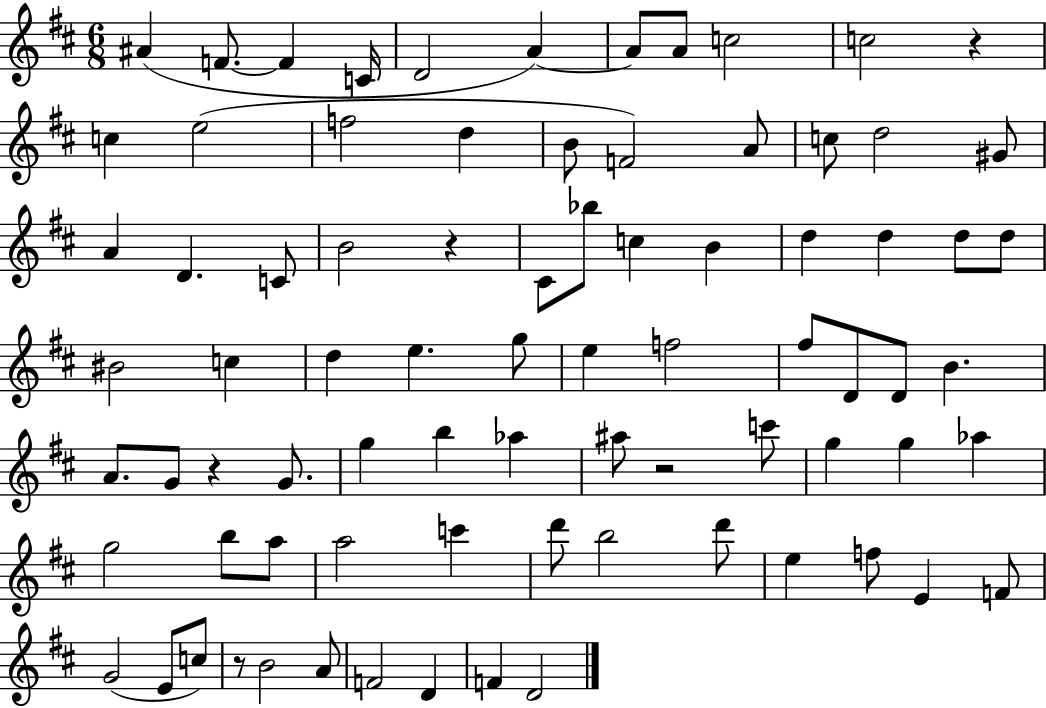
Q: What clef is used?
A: treble